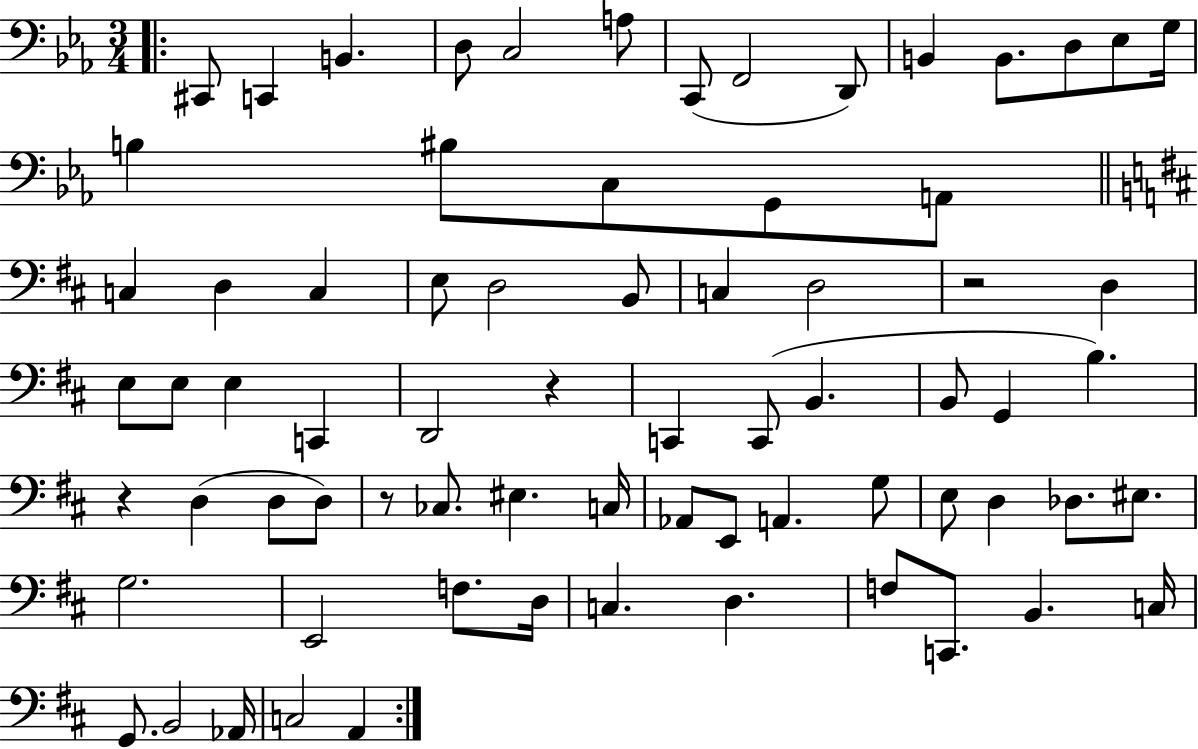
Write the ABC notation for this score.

X:1
T:
M:3/4
L:1/8
K:Eb clef=bass
|: ^C,, =C,,2 =B,,3 | D, C,4 =A, | (C,, F,,4 D,,) | =B,,2 =B,,3/2 D, E, G,/2 |
=B,2 ^B, C, G,, =A,, ||
K:D clef=bass
=C,2 D,2 =C,2 | E, D,4 B,, | =C,2 D,4 | z4 D,2 |
E, E, E,2 =C,,2 | D,,4 z2 | =C,,2 (=C,, B,,3 | B,, G,,2 B,3) |
z2 (D,2 D, D,) | z _C,3/2 ^E,3 =C,/2 | _A,, E,, =A,,3 G, | E, D,2 _D,3/2 ^E,3/2 |
G,6 | E,,4 =F,3/2 D,/2 | =C,3 D,3 | =F, =C,,3/2 B,,3 =C,/2 |
G,,3/2 B,,4 _A,,/2 | =C,4 A,,2 :|